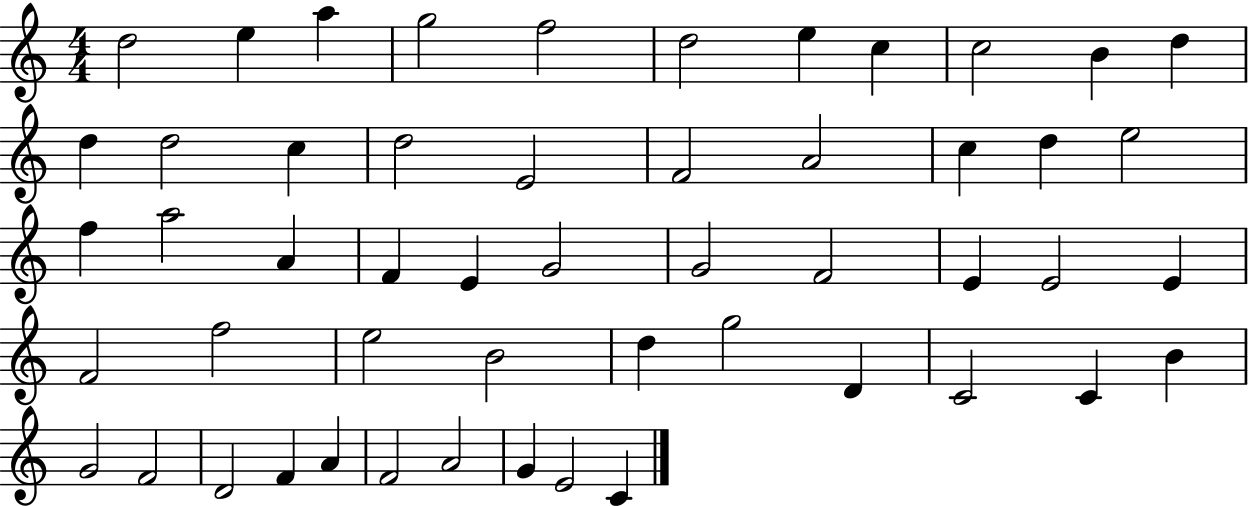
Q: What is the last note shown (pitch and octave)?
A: C4